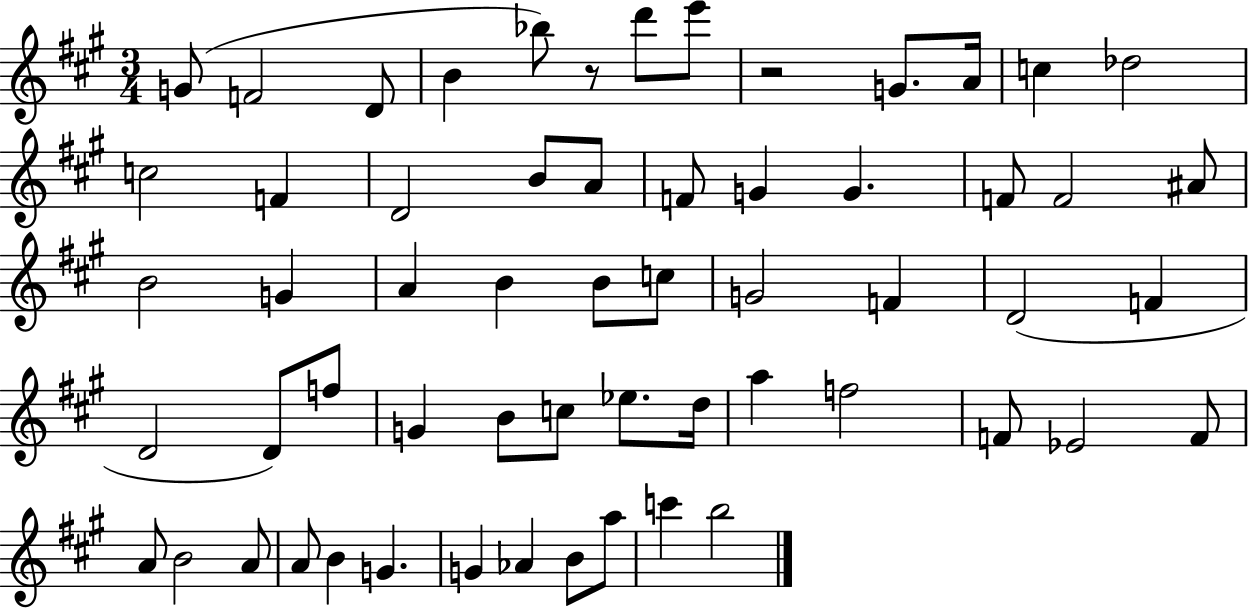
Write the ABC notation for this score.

X:1
T:
M:3/4
L:1/8
K:A
(=G =F4 D | B2 _b) z d' e' | z4 =G3/2 A/2 | =c2 _d4 |
=c4 =F2 | D4 B A | =F =G2 =G3 | =F =F4 ^A |
B4 =G2 | A2 B2 B =c | =G4 =F2 | (D4 =F2 |
D4 D) =f | =G2 B =c _e3/2 d/2 | a2 =f4 | =F _E4 =F |
A B4 A | A B2 =G3 | =G2 _A2 B =a | =c'2 b4 |]